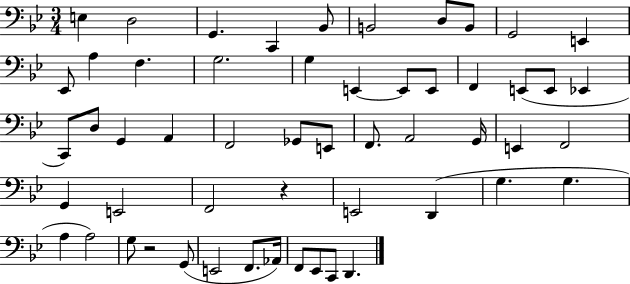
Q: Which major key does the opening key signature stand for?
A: Bb major